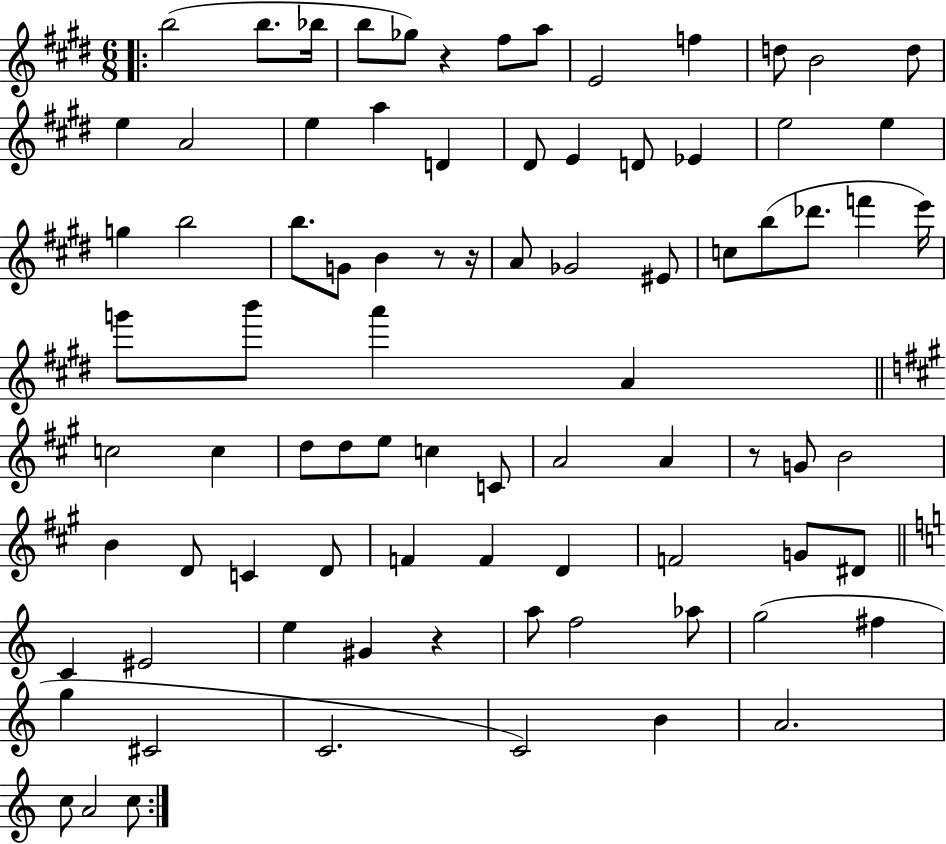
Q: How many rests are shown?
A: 5